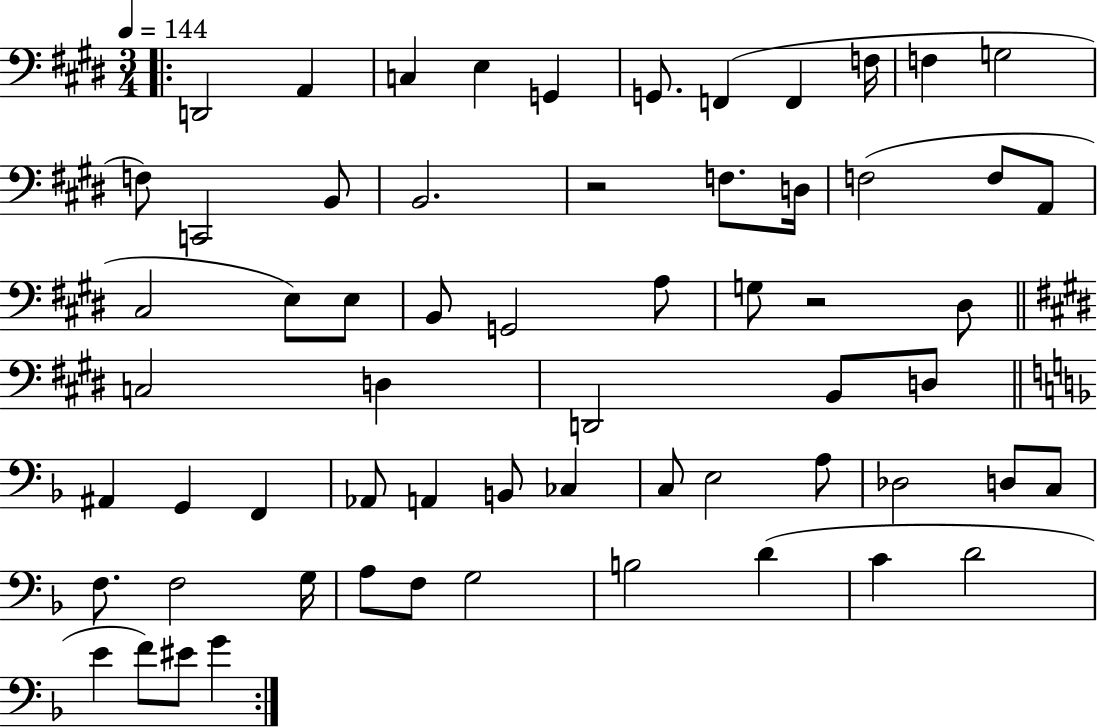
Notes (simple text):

D2/h A2/q C3/q E3/q G2/q G2/e. F2/q F2/q F3/s F3/q G3/h F3/e C2/h B2/e B2/h. R/h F3/e. D3/s F3/h F3/e A2/e C#3/h E3/e E3/e B2/e G2/h A3/e G3/e R/h D#3/e C3/h D3/q D2/h B2/e D3/e A#2/q G2/q F2/q Ab2/e A2/q B2/e Cb3/q C3/e E3/h A3/e Db3/h D3/e C3/e F3/e. F3/h G3/s A3/e F3/e G3/h B3/h D4/q C4/q D4/h E4/q F4/e E#4/e G4/q